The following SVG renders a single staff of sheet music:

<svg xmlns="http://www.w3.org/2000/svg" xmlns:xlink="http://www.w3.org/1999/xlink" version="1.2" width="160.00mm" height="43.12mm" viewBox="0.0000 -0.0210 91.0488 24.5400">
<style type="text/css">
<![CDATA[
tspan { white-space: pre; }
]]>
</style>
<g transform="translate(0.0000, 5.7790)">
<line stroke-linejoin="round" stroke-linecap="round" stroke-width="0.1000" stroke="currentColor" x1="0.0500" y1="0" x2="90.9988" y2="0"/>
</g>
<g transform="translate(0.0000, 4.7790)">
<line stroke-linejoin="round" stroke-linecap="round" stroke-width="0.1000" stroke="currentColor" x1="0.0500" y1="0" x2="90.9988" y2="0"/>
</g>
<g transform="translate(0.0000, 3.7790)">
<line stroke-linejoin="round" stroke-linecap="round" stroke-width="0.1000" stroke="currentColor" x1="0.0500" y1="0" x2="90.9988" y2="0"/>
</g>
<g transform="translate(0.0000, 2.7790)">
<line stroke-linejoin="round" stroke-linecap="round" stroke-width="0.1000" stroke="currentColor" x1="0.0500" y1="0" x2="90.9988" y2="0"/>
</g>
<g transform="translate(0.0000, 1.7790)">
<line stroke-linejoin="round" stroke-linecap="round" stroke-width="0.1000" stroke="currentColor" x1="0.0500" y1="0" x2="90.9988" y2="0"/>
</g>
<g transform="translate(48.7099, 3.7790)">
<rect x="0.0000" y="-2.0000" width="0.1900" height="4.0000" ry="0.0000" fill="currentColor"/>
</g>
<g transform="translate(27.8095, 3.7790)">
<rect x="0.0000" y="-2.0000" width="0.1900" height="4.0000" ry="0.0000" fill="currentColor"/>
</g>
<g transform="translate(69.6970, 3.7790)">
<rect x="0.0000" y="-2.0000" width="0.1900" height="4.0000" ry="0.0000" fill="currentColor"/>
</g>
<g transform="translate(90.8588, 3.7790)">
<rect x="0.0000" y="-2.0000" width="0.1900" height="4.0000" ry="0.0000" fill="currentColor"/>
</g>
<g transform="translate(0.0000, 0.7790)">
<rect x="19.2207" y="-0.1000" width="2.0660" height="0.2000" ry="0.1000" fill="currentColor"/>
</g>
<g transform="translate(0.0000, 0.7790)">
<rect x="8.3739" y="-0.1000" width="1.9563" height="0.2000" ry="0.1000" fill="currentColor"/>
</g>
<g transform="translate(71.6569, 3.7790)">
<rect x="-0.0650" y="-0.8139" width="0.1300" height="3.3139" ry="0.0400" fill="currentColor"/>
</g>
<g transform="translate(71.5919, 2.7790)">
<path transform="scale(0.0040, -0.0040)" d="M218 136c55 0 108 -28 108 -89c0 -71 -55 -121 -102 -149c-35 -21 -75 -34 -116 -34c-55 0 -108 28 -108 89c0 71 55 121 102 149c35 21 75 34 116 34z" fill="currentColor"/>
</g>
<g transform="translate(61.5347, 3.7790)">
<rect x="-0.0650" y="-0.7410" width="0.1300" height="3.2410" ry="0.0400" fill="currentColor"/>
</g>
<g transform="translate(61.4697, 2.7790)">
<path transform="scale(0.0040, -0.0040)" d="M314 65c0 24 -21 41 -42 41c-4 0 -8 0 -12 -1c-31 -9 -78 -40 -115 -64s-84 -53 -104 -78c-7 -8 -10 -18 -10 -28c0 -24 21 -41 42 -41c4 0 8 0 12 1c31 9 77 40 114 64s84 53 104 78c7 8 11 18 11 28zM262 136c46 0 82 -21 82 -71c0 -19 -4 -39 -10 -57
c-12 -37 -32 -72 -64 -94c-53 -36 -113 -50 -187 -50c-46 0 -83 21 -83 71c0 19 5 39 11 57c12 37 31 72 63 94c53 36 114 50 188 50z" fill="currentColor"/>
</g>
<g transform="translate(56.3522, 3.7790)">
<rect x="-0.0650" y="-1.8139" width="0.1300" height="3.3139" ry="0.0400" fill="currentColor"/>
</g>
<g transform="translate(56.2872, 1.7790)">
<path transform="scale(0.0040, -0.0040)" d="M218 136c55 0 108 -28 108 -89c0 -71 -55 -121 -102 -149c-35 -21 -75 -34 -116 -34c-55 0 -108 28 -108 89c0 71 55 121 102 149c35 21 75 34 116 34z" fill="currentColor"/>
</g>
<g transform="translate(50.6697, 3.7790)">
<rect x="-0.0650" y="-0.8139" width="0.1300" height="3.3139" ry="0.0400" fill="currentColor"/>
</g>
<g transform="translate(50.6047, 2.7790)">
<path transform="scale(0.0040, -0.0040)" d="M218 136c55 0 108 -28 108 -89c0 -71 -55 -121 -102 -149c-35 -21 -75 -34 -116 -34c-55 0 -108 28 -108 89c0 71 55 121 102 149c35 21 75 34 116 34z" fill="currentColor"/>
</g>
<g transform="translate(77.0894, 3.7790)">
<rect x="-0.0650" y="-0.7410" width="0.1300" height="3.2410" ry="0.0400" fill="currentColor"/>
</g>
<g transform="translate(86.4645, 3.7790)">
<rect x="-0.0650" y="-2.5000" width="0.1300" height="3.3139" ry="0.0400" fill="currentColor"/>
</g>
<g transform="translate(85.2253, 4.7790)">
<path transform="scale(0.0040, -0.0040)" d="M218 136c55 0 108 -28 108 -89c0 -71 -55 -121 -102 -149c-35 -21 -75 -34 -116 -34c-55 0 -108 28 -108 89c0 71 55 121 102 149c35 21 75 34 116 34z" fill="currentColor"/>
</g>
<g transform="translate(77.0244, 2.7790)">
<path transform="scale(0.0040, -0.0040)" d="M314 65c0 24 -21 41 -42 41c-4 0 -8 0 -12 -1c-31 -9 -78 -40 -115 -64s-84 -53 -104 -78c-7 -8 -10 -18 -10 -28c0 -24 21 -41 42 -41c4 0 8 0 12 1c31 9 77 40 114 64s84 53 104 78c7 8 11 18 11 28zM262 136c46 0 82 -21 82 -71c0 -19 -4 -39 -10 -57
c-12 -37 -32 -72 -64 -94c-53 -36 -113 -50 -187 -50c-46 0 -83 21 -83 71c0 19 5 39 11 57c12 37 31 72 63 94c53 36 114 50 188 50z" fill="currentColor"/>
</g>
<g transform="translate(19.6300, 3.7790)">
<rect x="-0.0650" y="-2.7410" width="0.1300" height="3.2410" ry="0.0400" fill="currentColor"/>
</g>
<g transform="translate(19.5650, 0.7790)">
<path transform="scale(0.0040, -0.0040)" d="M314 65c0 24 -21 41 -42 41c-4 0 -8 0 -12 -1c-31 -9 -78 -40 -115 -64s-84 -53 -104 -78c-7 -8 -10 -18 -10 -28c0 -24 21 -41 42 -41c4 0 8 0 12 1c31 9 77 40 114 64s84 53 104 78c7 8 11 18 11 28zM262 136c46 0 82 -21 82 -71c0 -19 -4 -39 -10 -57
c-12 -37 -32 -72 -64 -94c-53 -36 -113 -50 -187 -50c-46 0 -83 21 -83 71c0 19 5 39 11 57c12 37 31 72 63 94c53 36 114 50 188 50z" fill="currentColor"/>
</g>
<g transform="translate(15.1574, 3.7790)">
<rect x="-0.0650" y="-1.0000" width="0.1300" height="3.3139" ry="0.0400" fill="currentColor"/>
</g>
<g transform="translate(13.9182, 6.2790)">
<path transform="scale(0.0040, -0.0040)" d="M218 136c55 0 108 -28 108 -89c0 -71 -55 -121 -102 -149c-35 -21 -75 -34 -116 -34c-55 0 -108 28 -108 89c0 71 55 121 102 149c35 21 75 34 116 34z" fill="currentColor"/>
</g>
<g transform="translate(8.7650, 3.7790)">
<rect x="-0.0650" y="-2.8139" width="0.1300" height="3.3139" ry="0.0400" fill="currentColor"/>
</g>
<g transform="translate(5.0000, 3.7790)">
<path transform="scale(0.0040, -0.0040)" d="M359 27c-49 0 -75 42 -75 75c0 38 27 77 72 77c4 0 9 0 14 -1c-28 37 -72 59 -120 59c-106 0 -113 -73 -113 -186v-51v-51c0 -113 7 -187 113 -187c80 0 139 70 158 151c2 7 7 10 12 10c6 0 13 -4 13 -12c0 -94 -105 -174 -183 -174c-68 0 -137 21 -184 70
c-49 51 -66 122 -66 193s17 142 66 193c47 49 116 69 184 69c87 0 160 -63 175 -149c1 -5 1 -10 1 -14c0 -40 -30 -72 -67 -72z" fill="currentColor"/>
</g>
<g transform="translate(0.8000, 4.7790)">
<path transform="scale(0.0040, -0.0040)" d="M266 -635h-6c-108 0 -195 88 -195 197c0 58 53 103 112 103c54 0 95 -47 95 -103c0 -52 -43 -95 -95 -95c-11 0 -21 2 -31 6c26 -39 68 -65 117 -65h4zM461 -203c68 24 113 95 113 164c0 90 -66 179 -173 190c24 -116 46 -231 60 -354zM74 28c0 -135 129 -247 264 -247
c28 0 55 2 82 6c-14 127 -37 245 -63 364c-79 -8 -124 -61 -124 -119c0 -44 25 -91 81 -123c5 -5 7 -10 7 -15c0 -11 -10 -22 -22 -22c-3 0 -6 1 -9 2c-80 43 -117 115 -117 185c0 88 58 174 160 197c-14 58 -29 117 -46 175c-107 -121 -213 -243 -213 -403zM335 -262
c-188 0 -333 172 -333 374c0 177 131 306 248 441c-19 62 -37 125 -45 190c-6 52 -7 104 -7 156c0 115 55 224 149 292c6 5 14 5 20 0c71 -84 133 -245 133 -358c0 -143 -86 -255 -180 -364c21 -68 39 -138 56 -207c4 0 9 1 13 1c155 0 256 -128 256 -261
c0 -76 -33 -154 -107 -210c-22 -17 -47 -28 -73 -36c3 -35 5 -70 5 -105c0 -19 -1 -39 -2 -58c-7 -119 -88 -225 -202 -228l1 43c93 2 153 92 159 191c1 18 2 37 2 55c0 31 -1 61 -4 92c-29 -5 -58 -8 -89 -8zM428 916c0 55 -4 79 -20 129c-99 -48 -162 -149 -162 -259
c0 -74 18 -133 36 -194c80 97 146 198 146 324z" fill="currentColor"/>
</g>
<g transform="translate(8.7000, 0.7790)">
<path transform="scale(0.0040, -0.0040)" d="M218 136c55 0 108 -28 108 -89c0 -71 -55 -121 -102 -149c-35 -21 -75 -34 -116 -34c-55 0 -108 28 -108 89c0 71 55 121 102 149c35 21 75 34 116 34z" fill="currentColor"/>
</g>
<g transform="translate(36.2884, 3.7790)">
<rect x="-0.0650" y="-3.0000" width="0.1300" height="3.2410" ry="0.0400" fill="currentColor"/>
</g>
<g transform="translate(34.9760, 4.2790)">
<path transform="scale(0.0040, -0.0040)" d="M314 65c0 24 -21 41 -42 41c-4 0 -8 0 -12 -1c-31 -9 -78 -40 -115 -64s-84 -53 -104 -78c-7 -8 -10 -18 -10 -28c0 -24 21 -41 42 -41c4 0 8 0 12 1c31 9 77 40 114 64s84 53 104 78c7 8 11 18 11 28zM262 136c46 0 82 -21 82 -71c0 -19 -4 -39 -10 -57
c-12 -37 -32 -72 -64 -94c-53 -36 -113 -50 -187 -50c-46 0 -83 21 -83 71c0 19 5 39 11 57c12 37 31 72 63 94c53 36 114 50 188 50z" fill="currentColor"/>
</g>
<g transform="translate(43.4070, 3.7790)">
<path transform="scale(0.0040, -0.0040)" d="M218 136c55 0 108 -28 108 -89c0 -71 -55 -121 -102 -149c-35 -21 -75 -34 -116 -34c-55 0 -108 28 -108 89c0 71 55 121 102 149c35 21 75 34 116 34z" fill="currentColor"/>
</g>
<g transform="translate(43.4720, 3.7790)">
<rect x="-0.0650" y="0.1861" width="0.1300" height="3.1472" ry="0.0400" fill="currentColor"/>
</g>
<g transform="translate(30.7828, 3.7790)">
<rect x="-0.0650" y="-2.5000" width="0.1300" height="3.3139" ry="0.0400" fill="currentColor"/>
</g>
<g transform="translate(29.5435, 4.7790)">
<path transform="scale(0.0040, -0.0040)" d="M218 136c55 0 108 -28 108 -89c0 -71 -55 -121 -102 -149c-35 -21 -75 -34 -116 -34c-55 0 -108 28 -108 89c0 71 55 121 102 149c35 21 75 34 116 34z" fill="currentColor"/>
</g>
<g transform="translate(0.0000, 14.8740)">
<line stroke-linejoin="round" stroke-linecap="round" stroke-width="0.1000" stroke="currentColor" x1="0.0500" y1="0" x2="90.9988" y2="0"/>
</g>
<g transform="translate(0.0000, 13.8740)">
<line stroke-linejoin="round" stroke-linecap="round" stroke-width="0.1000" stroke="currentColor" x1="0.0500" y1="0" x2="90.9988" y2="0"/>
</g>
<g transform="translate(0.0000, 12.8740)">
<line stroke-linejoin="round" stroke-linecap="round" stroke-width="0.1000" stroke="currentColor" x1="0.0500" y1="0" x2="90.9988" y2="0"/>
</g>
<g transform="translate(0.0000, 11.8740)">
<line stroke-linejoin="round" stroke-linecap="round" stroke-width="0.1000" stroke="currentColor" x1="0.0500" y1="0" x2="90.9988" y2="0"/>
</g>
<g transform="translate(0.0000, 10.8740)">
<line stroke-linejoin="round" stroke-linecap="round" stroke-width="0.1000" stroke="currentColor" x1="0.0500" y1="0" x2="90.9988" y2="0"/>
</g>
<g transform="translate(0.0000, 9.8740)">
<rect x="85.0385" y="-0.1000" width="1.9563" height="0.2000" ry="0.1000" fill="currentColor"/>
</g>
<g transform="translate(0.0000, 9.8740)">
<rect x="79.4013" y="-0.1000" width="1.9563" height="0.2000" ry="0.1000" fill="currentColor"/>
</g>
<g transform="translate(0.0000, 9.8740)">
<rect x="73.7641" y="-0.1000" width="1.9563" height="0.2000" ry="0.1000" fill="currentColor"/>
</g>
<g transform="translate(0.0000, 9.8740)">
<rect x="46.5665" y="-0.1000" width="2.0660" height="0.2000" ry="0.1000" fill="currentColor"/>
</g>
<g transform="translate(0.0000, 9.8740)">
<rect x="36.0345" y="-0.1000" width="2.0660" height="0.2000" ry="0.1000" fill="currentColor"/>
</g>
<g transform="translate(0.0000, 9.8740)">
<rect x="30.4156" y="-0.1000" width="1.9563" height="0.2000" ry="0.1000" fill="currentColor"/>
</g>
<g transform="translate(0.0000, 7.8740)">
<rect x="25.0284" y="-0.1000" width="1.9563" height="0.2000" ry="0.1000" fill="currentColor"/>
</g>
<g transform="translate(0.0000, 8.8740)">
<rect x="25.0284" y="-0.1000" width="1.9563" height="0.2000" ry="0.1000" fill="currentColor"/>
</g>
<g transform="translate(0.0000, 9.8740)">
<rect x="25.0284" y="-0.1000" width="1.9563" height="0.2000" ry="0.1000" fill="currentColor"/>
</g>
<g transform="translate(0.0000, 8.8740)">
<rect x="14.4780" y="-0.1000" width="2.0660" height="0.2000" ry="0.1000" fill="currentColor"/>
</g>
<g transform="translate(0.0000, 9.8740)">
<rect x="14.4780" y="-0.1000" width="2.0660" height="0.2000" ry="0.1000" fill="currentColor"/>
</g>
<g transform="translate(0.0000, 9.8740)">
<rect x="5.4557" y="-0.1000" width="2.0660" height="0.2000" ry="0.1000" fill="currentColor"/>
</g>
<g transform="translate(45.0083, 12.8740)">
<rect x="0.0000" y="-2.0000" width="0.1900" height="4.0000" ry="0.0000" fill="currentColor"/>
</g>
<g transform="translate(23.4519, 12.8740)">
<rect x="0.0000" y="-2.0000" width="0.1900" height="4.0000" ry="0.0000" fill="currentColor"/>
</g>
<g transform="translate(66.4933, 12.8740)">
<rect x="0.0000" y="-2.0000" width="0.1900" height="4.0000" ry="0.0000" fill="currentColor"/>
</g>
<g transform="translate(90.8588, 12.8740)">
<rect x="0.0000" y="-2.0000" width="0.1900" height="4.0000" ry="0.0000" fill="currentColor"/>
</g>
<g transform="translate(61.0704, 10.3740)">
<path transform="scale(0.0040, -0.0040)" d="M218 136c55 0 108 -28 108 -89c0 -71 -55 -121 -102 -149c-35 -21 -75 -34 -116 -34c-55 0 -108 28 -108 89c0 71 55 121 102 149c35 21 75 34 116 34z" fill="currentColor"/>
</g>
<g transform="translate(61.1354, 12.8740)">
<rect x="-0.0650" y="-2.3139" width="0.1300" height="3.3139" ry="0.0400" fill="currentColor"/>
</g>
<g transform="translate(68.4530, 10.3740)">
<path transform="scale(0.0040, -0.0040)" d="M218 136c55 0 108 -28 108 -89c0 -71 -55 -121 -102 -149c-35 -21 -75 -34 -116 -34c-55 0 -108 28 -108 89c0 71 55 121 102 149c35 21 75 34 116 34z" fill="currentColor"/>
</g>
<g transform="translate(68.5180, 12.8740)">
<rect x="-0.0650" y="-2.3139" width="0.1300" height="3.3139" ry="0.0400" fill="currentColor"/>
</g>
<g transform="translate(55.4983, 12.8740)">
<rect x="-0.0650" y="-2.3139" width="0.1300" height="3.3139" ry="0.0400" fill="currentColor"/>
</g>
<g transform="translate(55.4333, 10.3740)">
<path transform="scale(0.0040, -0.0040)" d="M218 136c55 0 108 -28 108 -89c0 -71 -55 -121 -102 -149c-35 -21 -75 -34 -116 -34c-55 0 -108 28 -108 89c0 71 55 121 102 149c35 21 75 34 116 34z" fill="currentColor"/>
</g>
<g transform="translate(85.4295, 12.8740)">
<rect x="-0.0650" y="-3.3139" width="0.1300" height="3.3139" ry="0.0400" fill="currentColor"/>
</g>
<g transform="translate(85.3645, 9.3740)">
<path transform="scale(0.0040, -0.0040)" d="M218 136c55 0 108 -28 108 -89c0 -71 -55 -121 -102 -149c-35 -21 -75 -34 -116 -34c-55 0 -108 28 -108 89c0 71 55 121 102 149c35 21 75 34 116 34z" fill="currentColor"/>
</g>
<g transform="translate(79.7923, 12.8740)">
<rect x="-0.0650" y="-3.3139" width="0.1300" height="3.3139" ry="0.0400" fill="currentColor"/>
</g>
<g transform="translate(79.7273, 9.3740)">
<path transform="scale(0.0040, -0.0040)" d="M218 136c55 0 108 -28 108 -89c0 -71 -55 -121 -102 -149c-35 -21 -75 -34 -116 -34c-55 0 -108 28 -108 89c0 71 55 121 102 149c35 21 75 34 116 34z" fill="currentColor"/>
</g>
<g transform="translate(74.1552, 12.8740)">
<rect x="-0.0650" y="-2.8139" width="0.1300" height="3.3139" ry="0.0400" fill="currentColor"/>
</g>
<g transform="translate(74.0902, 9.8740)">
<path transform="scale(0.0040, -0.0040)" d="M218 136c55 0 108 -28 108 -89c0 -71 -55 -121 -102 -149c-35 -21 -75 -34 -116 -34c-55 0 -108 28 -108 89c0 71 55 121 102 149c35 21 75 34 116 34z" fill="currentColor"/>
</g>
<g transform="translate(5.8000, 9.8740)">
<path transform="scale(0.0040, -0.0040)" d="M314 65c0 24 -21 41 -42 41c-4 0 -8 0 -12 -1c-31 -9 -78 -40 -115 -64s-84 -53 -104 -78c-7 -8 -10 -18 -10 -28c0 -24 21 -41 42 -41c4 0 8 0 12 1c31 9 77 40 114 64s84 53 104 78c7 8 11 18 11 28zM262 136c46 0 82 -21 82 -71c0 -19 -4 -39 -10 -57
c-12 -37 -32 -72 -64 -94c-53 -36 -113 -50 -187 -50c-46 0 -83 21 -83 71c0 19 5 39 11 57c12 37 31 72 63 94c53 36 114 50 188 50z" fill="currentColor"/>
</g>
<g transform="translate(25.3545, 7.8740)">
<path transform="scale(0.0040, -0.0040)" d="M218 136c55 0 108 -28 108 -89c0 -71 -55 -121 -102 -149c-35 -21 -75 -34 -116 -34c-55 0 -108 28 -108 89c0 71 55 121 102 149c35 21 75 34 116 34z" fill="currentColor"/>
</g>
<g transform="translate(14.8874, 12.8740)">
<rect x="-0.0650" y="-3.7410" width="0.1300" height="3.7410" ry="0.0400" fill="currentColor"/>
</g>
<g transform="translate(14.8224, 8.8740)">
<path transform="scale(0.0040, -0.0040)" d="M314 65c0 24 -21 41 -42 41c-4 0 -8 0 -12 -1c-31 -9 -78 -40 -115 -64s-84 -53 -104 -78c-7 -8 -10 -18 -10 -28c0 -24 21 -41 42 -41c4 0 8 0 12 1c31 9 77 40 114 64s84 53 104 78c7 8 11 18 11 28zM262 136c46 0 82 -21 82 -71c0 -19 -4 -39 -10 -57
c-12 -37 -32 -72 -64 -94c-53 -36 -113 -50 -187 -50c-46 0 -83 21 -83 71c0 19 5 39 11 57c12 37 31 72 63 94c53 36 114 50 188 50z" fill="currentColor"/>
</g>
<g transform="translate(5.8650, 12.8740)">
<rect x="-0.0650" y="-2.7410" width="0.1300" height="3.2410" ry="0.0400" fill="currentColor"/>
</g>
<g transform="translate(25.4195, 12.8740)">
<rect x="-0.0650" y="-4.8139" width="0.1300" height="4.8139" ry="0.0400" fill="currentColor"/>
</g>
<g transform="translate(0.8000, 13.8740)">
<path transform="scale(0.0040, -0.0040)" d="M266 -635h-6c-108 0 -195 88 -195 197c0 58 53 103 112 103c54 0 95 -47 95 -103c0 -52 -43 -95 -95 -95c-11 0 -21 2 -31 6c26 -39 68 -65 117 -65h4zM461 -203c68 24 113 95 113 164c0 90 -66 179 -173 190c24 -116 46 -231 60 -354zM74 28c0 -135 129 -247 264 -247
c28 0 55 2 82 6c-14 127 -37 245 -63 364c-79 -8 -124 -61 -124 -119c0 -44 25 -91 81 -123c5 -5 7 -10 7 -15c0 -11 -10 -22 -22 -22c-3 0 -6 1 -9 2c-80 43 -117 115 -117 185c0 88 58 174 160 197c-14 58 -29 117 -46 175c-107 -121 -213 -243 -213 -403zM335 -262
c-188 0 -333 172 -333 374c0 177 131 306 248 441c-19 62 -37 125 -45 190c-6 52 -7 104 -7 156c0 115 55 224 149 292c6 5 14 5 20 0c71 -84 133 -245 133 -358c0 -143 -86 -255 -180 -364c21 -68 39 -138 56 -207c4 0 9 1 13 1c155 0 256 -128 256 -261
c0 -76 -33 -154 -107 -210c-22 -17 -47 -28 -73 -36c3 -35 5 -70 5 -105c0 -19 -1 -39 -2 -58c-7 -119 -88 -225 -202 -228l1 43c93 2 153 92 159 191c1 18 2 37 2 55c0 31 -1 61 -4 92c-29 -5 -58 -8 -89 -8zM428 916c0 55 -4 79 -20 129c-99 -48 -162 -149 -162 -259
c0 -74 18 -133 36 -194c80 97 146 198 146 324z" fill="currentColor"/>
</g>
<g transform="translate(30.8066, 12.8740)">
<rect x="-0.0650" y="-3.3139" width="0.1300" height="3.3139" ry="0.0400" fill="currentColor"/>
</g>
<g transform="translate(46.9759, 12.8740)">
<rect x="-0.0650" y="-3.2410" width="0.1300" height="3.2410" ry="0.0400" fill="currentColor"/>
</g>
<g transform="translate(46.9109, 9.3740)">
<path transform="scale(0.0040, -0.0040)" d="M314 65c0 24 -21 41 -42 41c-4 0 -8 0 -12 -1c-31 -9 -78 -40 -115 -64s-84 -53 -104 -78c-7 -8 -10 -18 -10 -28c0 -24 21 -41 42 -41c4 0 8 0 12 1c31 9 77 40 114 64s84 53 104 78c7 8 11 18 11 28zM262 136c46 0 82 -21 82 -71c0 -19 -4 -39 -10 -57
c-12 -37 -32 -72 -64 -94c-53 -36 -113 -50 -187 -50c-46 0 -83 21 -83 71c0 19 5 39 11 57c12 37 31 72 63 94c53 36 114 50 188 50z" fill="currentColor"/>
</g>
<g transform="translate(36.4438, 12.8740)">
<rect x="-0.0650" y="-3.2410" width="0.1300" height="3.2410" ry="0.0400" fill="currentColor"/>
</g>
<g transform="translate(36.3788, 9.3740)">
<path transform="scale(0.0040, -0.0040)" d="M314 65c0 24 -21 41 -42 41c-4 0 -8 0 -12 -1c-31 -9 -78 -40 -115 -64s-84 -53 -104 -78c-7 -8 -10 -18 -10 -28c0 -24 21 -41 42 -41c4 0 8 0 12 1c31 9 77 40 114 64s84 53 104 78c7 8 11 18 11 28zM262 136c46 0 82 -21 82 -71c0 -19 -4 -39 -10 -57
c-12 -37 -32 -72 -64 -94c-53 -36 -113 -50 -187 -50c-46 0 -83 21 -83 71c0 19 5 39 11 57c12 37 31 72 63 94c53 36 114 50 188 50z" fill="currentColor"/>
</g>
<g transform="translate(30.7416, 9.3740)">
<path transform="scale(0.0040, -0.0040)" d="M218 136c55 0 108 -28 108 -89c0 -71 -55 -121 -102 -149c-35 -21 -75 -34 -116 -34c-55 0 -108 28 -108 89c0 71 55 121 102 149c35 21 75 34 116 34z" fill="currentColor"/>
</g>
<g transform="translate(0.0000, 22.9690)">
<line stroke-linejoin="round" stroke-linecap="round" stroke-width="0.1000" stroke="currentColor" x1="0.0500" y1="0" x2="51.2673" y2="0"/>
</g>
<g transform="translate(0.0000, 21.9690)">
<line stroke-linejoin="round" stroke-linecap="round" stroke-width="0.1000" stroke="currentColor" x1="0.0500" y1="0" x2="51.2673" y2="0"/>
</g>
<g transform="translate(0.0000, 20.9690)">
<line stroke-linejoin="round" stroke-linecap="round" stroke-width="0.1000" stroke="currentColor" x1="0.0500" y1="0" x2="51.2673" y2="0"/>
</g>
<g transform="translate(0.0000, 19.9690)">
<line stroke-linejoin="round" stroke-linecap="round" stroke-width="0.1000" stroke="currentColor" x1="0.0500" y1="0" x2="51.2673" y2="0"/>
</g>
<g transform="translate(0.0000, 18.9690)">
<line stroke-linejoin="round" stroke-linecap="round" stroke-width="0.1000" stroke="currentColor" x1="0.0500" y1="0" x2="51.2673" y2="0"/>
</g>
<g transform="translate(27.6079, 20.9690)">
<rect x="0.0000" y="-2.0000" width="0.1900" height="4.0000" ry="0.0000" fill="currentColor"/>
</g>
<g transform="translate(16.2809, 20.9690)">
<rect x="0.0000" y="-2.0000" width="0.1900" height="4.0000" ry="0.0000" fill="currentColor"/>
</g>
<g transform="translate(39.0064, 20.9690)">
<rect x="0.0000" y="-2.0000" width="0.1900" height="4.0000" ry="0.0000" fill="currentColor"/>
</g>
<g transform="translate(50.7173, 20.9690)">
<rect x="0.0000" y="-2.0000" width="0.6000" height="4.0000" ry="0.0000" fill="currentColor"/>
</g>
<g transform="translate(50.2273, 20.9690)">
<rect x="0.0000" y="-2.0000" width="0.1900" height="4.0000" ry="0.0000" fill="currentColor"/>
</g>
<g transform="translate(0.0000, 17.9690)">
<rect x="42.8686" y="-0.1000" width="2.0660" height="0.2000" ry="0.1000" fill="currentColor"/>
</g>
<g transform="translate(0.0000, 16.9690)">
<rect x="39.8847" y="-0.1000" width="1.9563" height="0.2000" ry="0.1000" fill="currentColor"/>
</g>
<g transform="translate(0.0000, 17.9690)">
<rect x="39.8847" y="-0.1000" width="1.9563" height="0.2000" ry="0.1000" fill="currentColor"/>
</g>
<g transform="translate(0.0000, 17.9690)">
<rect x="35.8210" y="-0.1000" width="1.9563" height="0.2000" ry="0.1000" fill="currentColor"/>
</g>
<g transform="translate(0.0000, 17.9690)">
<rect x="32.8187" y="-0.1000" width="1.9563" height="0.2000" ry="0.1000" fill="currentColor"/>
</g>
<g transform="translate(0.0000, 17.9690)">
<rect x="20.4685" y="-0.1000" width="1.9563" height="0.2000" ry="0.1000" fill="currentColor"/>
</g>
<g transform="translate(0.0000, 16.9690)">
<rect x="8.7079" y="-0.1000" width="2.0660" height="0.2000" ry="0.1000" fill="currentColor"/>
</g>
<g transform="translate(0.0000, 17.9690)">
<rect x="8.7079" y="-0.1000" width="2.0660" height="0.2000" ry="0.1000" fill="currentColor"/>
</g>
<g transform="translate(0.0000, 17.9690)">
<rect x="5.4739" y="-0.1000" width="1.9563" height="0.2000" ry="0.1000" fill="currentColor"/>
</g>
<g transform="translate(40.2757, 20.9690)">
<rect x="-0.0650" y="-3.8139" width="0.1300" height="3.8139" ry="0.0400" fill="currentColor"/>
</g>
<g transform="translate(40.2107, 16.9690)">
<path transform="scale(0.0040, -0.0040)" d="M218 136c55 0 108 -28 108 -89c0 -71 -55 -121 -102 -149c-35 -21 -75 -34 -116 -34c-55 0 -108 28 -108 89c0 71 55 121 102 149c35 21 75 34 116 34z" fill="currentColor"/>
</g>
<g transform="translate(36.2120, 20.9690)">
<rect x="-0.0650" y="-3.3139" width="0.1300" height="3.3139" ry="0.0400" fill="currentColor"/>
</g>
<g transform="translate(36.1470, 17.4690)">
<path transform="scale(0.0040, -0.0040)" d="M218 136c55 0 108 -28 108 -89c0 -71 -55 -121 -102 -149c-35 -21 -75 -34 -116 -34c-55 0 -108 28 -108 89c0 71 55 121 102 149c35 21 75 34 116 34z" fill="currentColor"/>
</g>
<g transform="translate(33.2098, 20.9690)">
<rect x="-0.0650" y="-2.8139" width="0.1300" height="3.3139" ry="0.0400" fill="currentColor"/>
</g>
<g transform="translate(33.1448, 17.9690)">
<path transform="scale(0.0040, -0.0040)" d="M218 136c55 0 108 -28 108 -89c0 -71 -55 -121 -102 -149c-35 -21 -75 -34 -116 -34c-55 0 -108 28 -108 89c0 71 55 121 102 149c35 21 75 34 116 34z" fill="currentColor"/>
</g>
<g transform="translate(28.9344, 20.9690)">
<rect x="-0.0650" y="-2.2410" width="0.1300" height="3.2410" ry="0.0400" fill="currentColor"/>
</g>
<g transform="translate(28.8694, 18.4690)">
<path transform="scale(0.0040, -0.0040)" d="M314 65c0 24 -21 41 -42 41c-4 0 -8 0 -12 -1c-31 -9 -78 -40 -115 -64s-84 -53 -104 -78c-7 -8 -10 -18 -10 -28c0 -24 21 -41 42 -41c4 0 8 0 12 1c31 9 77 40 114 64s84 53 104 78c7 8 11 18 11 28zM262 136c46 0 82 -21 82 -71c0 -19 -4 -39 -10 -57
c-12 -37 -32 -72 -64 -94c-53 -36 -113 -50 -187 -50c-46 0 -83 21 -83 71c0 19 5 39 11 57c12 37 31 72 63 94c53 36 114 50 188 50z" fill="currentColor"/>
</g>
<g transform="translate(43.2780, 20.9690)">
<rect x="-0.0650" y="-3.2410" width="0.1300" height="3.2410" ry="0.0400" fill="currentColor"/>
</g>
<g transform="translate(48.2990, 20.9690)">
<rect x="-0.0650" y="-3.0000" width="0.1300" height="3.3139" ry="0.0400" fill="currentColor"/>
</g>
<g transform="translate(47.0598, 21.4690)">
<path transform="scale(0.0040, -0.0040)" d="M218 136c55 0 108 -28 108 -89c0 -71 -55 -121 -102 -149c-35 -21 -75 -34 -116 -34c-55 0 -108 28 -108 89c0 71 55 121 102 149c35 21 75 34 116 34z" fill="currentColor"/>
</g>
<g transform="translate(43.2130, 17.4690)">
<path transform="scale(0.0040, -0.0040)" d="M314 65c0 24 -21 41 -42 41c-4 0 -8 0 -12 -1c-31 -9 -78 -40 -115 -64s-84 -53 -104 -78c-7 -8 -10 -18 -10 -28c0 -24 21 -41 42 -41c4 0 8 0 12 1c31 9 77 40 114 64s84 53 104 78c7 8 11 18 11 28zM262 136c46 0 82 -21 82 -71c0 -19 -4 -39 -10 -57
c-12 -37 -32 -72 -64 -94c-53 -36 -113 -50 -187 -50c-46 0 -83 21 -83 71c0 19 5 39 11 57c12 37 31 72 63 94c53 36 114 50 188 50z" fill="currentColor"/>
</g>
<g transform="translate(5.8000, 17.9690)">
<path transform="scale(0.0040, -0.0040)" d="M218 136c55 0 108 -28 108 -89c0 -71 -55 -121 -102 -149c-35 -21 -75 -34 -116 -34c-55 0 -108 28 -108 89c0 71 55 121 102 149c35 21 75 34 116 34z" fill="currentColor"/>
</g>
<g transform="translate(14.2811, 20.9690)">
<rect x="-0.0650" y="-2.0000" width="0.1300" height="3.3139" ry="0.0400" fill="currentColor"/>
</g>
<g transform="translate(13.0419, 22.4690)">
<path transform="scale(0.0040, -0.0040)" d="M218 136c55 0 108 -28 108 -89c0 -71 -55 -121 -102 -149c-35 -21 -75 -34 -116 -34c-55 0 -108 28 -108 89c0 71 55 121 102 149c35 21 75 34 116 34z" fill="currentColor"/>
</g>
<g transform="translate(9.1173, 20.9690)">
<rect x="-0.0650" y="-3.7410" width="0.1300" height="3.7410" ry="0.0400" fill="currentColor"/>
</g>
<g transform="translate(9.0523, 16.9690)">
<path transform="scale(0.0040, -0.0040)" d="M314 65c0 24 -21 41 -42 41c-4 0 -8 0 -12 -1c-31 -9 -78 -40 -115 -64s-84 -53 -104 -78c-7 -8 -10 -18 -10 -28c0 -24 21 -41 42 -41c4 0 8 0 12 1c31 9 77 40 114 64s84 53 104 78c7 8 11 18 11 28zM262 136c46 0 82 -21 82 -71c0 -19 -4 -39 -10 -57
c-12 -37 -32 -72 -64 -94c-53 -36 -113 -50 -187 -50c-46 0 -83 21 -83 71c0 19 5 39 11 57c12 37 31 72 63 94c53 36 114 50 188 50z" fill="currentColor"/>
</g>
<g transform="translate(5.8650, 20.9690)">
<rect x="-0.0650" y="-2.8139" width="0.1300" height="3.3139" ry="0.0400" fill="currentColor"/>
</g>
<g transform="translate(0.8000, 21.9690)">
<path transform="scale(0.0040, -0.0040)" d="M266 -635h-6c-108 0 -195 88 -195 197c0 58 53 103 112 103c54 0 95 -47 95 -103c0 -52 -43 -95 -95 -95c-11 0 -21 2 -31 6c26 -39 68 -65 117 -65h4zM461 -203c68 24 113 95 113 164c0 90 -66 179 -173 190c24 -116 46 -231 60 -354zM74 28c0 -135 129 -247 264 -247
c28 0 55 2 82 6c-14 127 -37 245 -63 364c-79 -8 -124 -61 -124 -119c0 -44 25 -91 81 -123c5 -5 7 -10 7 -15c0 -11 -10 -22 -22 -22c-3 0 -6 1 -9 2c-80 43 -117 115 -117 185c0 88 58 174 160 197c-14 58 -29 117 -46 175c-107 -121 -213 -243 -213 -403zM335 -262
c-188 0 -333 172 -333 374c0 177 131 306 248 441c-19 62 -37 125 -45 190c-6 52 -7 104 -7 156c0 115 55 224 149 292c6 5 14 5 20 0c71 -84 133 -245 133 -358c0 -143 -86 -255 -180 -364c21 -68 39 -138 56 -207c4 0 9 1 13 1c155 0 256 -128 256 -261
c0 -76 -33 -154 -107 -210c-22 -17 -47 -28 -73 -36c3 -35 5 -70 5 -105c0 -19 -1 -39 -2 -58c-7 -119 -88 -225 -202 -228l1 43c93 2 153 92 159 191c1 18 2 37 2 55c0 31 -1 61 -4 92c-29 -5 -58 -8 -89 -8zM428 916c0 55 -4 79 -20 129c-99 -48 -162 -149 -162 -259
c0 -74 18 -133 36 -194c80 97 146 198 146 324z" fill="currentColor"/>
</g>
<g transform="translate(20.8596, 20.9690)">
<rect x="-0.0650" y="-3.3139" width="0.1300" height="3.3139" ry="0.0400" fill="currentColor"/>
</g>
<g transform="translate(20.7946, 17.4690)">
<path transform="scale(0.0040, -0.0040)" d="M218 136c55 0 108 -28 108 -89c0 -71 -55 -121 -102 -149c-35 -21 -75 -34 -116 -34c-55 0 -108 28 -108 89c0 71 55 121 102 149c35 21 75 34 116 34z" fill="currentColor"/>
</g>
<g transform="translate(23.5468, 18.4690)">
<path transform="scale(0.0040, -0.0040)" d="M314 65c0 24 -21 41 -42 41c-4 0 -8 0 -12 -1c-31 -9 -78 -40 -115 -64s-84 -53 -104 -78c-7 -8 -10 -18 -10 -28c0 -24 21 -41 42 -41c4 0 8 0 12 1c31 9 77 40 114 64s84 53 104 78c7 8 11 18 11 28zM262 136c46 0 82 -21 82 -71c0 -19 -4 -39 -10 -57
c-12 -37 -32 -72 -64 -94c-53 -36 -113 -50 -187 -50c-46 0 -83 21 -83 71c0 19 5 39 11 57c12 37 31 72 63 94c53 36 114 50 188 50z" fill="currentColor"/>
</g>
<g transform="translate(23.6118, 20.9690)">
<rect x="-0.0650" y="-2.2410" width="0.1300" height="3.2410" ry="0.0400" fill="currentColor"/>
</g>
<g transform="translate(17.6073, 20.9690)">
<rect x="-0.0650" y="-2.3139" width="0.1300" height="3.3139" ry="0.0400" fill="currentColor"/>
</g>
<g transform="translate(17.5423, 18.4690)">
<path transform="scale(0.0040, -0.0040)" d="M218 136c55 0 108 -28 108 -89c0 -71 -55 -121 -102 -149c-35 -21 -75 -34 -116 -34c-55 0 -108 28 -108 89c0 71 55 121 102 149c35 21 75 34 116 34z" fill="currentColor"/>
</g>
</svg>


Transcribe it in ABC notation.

X:1
T:
M:C
L:1/8
K:C
a2 D2 a4 | G2 A4 B2 | d2 f2 d4 | d2 d4 G2 |
a4 c'4 | e'2 b2 b4 | b4 g2 g2 | g2 a2 b2 b2 |
a2 c'4 F2 | g2 b2 g4 | g4 a2 b2 | c'2 b4 A2 |]